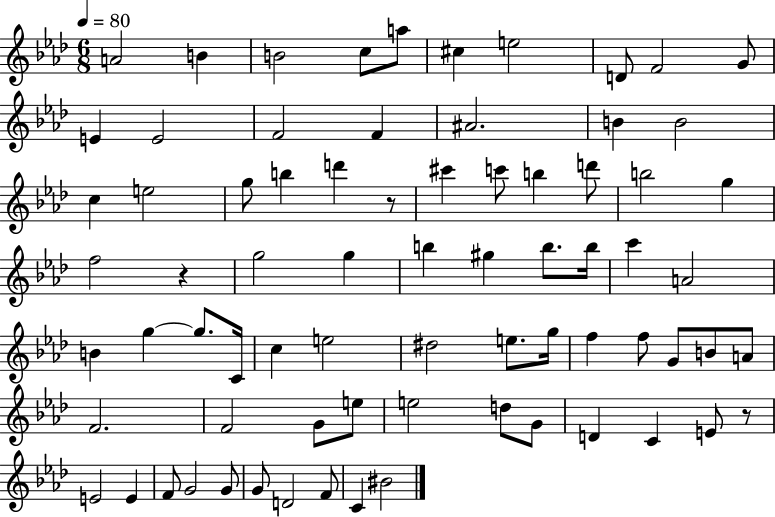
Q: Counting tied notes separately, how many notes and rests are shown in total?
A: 74